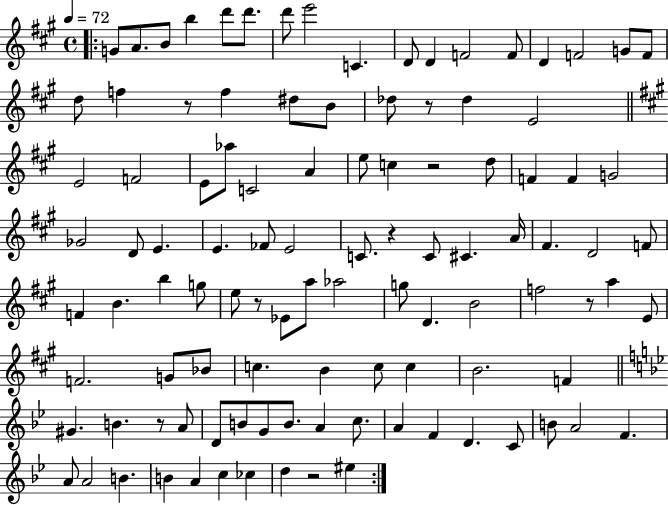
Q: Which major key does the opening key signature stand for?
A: A major